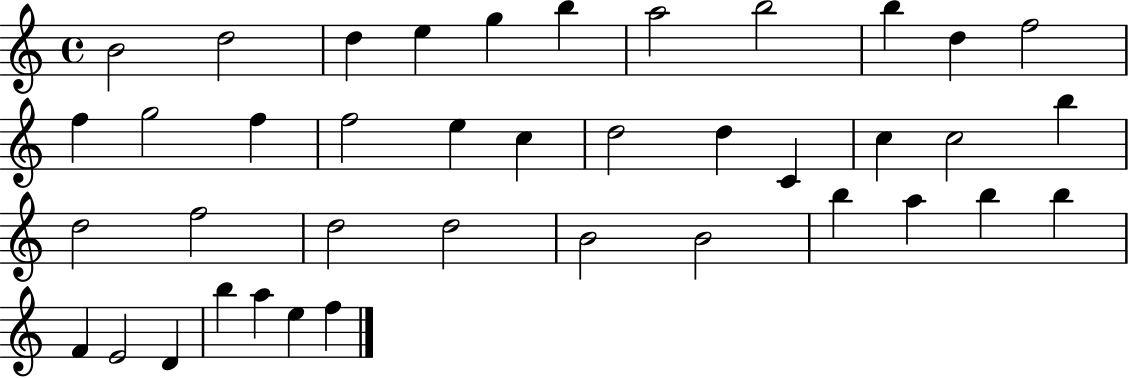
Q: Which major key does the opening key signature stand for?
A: C major